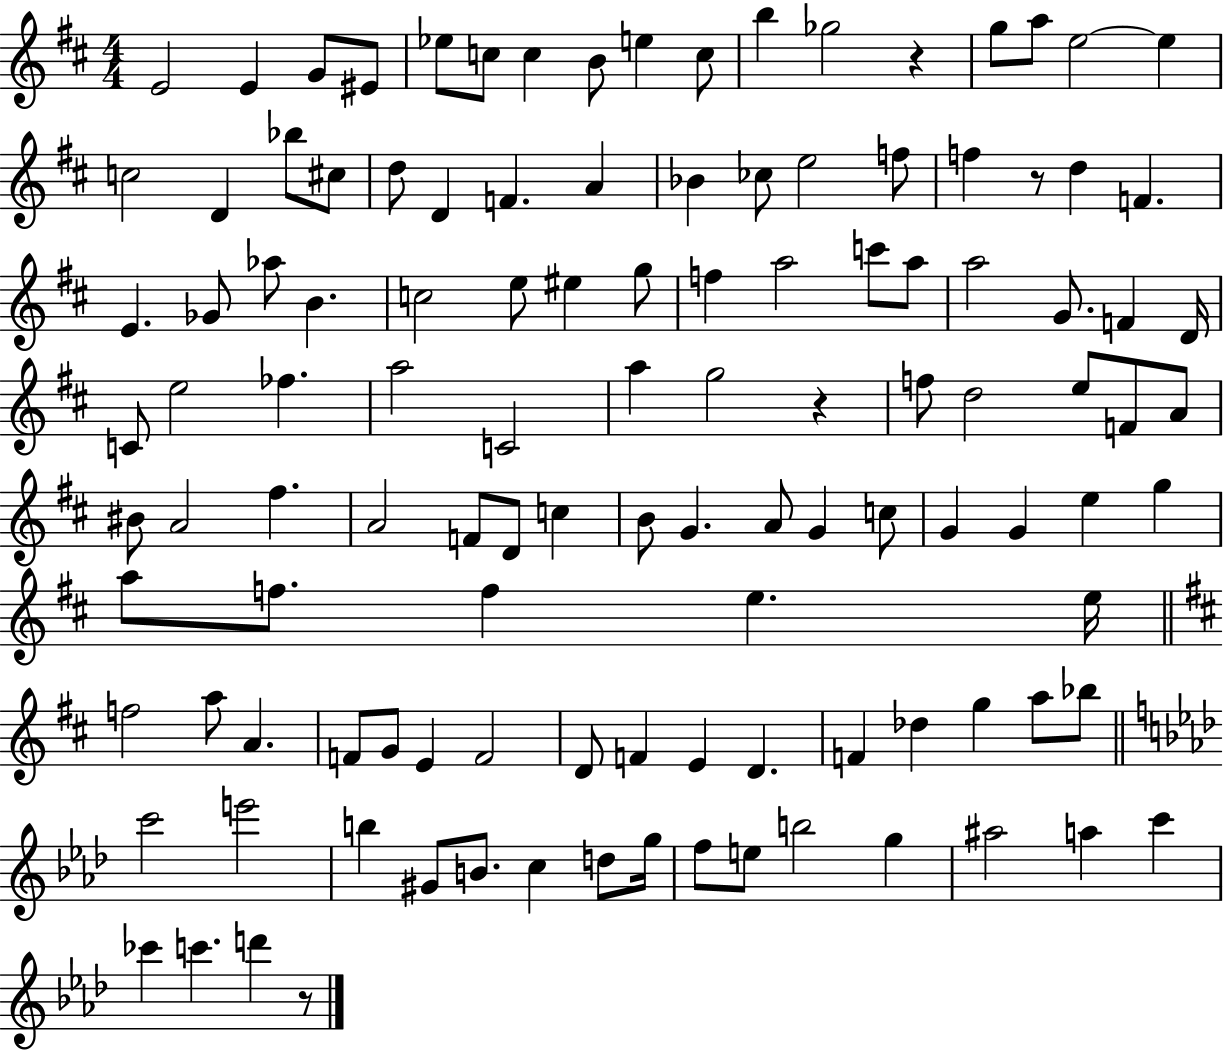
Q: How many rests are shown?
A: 4